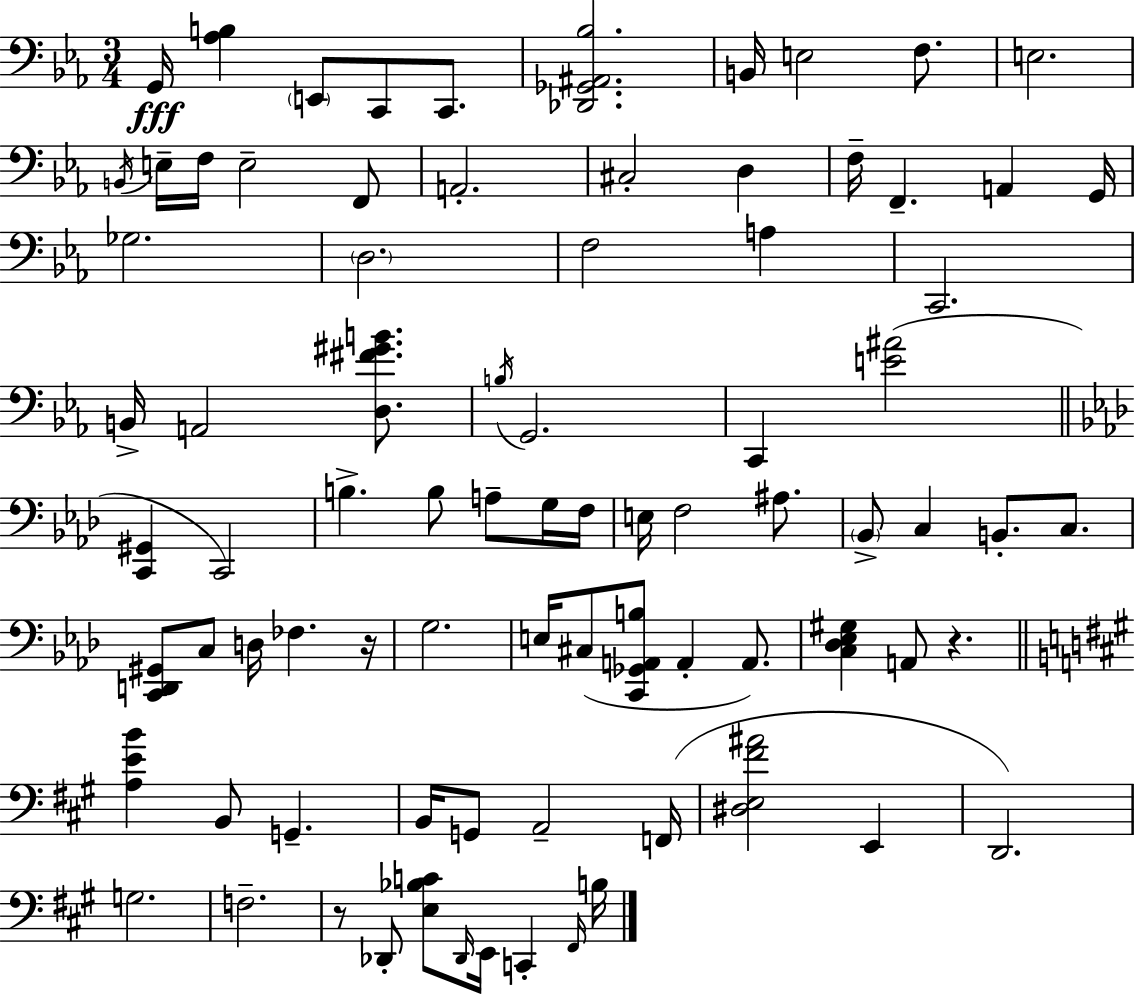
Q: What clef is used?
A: bass